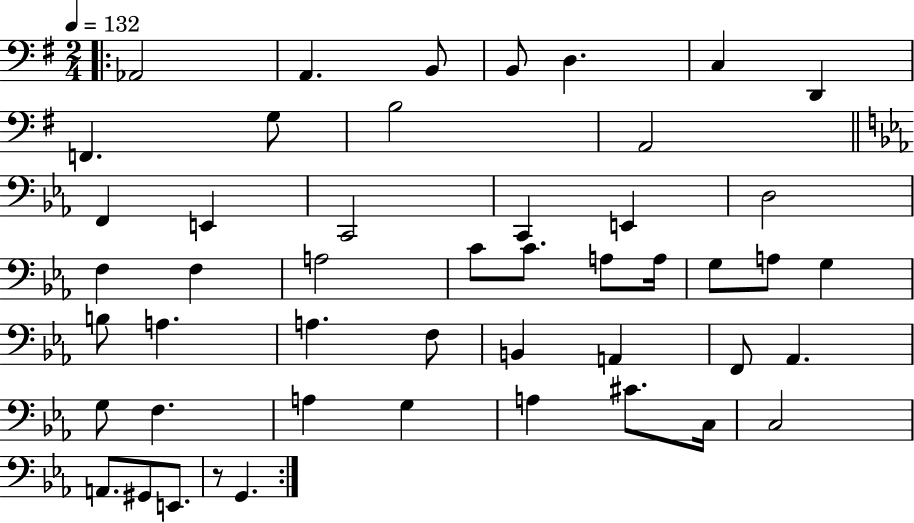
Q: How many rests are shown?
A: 1